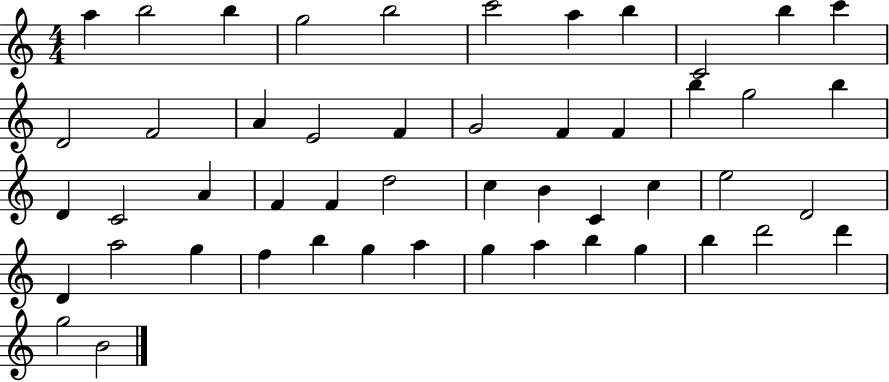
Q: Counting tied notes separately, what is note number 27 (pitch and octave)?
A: F4